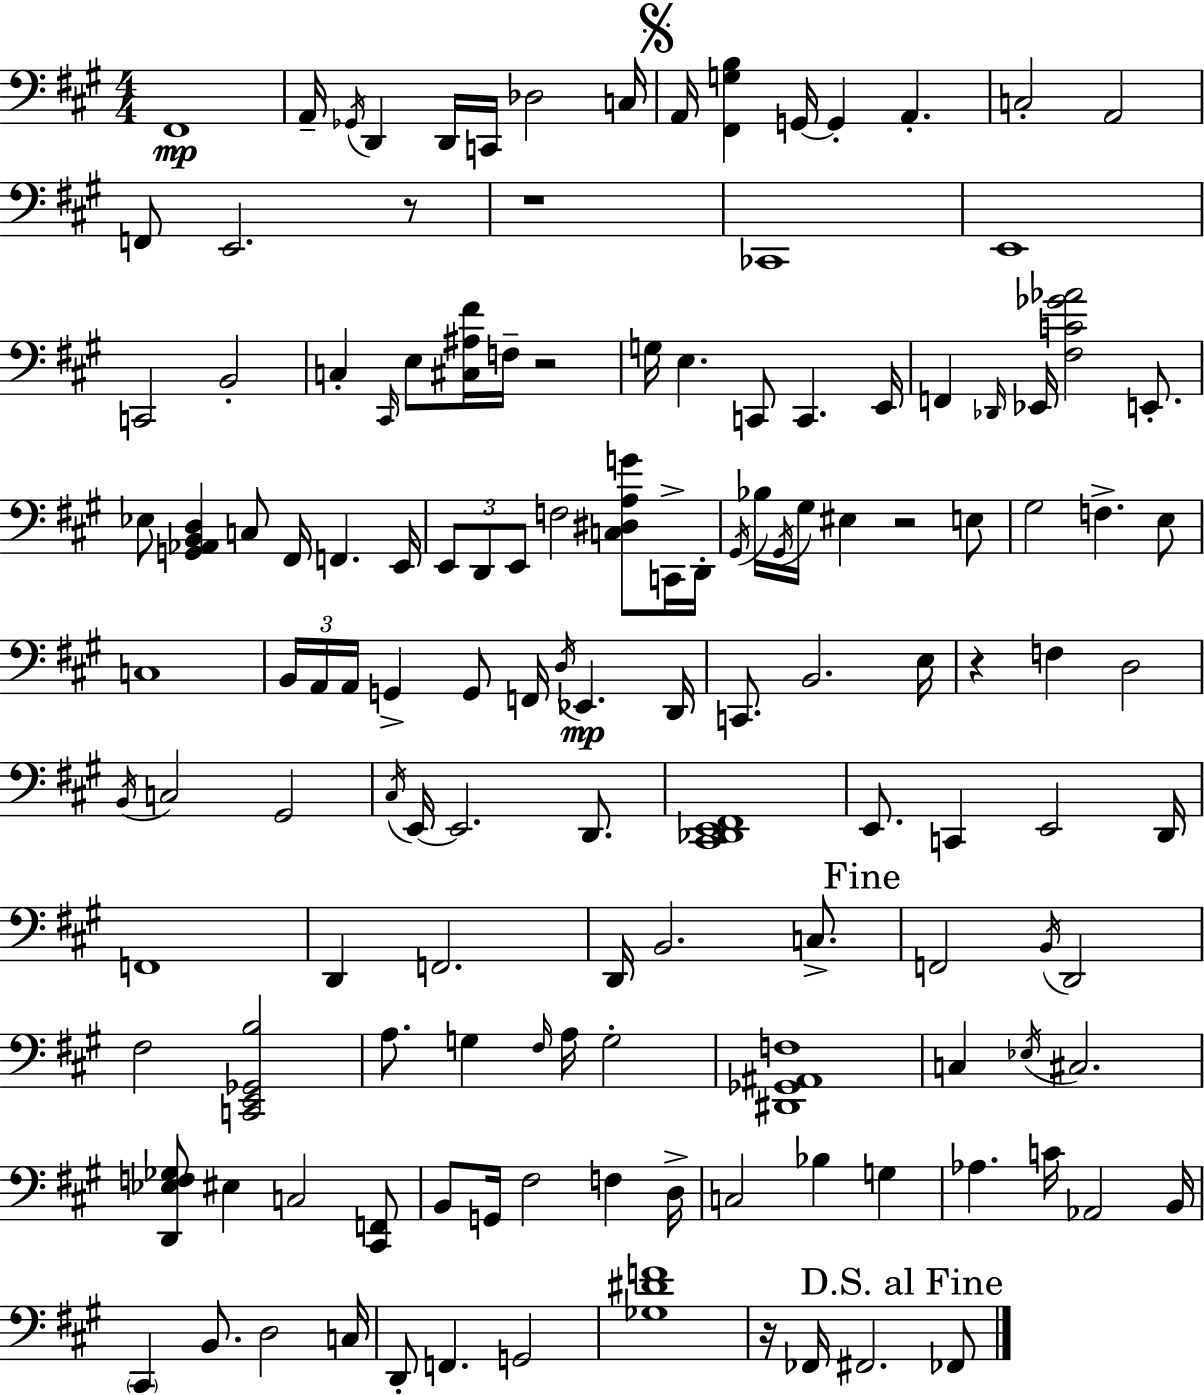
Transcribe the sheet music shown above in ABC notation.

X:1
T:
M:4/4
L:1/8
K:A clef=bass
!mp!F,,8 | !tenuto!A,,/2 {/_G,,/2} D,,2 D,,/2 =C,,/2 _D,4 =C,/2 !segno!| A,,/2 [F,,=G,B,]2 =G,,/2- .=G,,2 .A,,3 | .=C,4 A,,4 |
=F,, E,,6 z | z8 | _C,,8 | E,,8 |
=C,,4 .B,,4 | .=C,2 {^C,,/2} E, [^C,^A,F]/2 !tenuto!=F,/2 z4 | =G,/2 E,3 =C,, =C,,3 E,,/2 | =F,,2 {_D,,/2} _E,,/2 [^F,=C_G_A]4 .=E,,3/2 |
_E, [=G,,_A,,B,,D,]2 =C, F,,/2 =F,,3 =E,,/2 | (3E,, D,, E,, =F,4 [=C,^D,A,=G] !accent!=C,,/2 .=D,,/2 | {/G,,/2} _B,/2 {/G,,/2} G,/2 ^E,2 z4 =E, | G,4 !accent!=F,3 E, |
=C,8 | (3B,,/2 A,,/2 A,,/2 !accent!=G,,2 =G,, =F,,/2 {/D,/2} !mp!_E,,3 D,,/2 | =C,,3/2 B,,6 E,/2 | z2 =F,2 D,4 |
{/B,,/2} =C,4 G,,4 | {/C,/2} E,,/2- E,,6 D,,3/2 | [C,,_D,,E,,F,,]8 | E,,3/2 =C,,2 E,,4 D,,/2 |
=F,,8 | D,,2 =F,,6 | D,,/2 B,,6 !accent!=C,3/2 "^Fine"| =F,,4 {/B,,/2} D,,4 |
F,4 [=C,,E,,_G,,B,]4 | A,3/2 =G,2 {F,/2} A,/2 .=G,4 | [^D,,_G,,^A,,=F,]8 | =C,2 {/_E,/2} ^C,6 |
[D,,_E,=F,_G,] ^E,2 =C,4 [^C,,=F,,] | B,, =G,,/2 F,4 =F,2 !accent!D,/2 | =C,4 _B,2 =G,2 | _A,3 =C/2 _A,,4 B,,/2 |
C,,2 B,,3/2 D,4 =C,/2 | .D,, =F,,3 =G,,4 | [_G,^D=F]8 | z/2 _F,,/2 ^F,,6 _F,, "^D.S. al Fine"|]